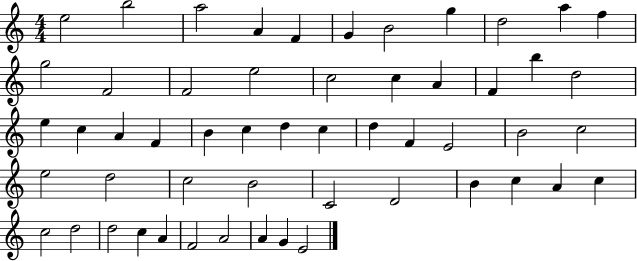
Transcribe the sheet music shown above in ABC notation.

X:1
T:
M:4/4
L:1/8
K:C
e4 b4 | a4 A2 F2 | G2 B4 g2 | d4 a2 f2 |
g4 F4 | F4 e4 | c4 c2 A2 | F2 b2 d4 |
e2 c2 A2 F2 | B2 c2 d2 c2 | d2 F2 E4 | B4 c4 |
e4 d4 | c4 B4 | C4 D4 | B2 c2 A2 c2 |
c4 d4 | d4 c2 A2 | F4 A4 | A2 G2 E4 |]